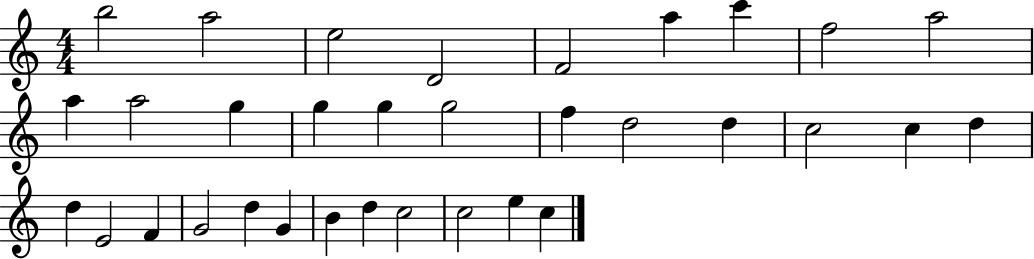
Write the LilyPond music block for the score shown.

{
  \clef treble
  \numericTimeSignature
  \time 4/4
  \key c \major
  b''2 a''2 | e''2 d'2 | f'2 a''4 c'''4 | f''2 a''2 | \break a''4 a''2 g''4 | g''4 g''4 g''2 | f''4 d''2 d''4 | c''2 c''4 d''4 | \break d''4 e'2 f'4 | g'2 d''4 g'4 | b'4 d''4 c''2 | c''2 e''4 c''4 | \break \bar "|."
}